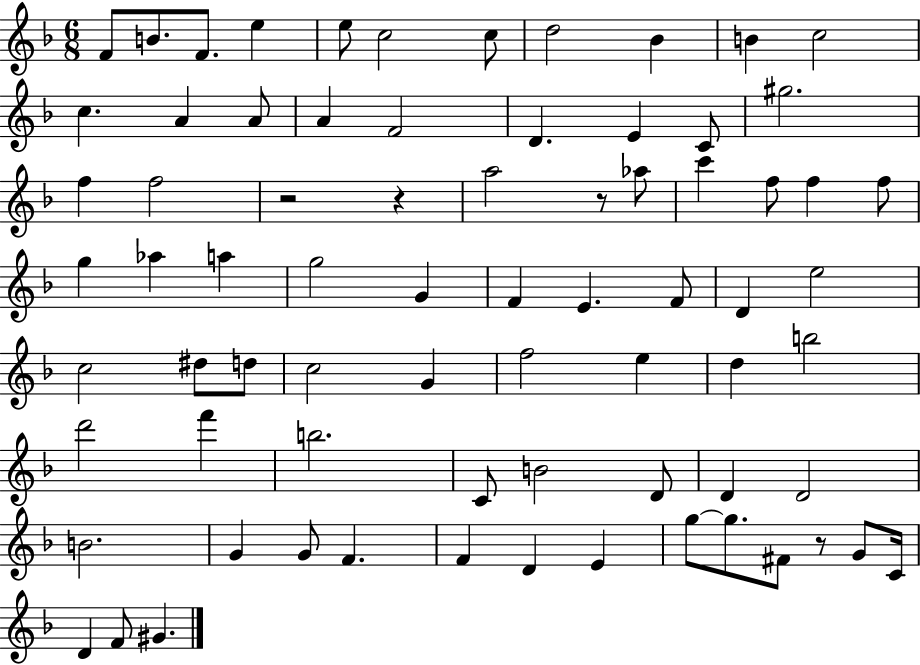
X:1
T:
M:6/8
L:1/8
K:F
F =B3/2 F3/2 e2 | e c4 c | d4 B2 | =B2 c4 |
c3 A2 A | A2 F4 | D3 E2 C | ^g6 |
f2 f4 | z4 z2 | a4 z _a | c'2 f f2 f |
g2 _a2 =a2 | g4 G2 | F2 E3 F | D2 e4 |
c4 ^d =d | c4 G2 | f4 e2 | d2 =b4 |
d'4 f'2 | =b6 | C =B4 D | D2 D4 |
=B6 | G2 G F3 | F2 D2 E2 | g- g3/2 ^F z G C/2 |
D2 F ^G3 |]